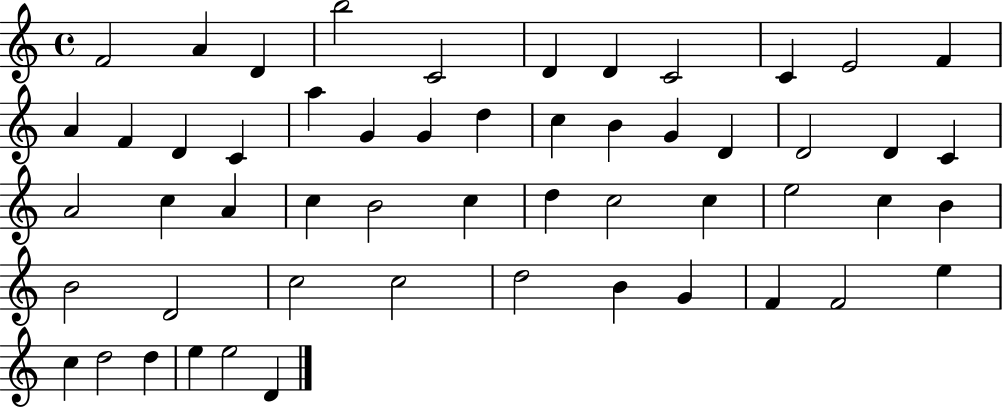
X:1
T:
M:C
L:1/8
K:C
F4 A2 D2 | b4 C4 | D2 D2 C4 | C2 E4 F2 |
A2 F2 D2 C2 | a2 G2 G2 d2 | c2 B2 G2 D2 | D4 D2 C2 |
A4 c2 A2 | c2 B4 c2 | d2 c4 c2 | e4 c2 B2 |
B4 D4 | c4 c4 | d4 B2 G2 | F2 F4 e2 |
c2 d4 d2 | e2 e4 D2 |]